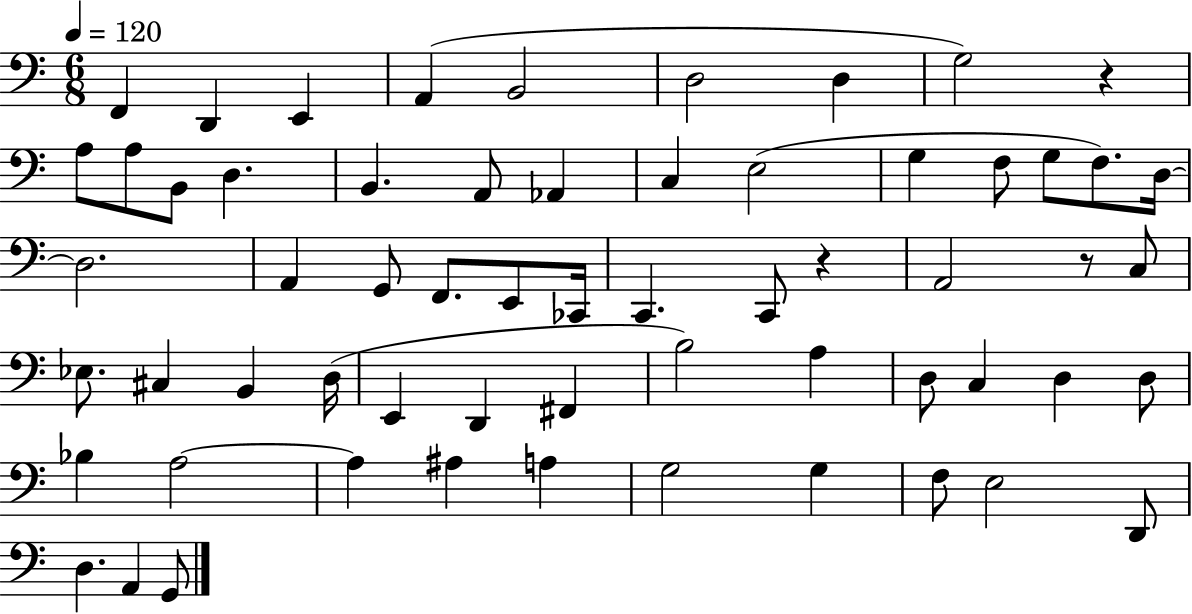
F2/q D2/q E2/q A2/q B2/h D3/h D3/q G3/h R/q A3/e A3/e B2/e D3/q. B2/q. A2/e Ab2/q C3/q E3/h G3/q F3/e G3/e F3/e. D3/s D3/h. A2/q G2/e F2/e. E2/e Cb2/s C2/q. C2/e R/q A2/h R/e C3/e Eb3/e. C#3/q B2/q D3/s E2/q D2/q F#2/q B3/h A3/q D3/e C3/q D3/q D3/e Bb3/q A3/h A3/q A#3/q A3/q G3/h G3/q F3/e E3/h D2/e D3/q. A2/q G2/e